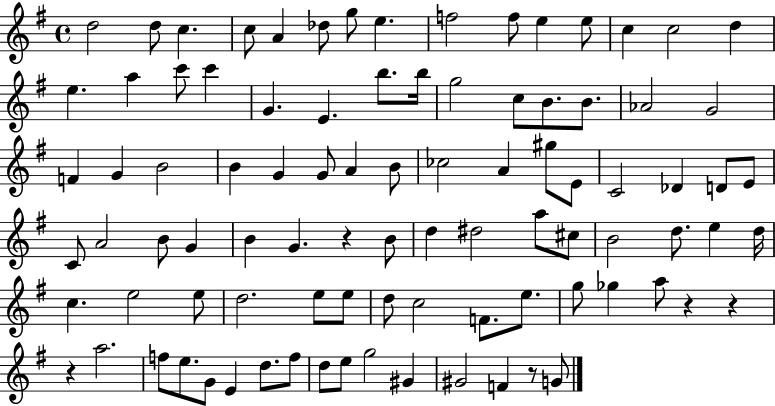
{
  \clef treble
  \time 4/4
  \defaultTimeSignature
  \key g \major
  d''2 d''8 c''4. | c''8 a'4 des''8 g''8 e''4. | f''2 f''8 e''4 e''8 | c''4 c''2 d''4 | \break e''4. a''4 c'''8 c'''4 | g'4. e'4. b''8. b''16 | g''2 c''8 b'8. b'8. | aes'2 g'2 | \break f'4 g'4 b'2 | b'4 g'4 g'8 a'4 b'8 | ces''2 a'4 gis''8 e'8 | c'2 des'4 d'8 e'8 | \break c'8 a'2 b'8 g'4 | b'4 g'4. r4 b'8 | d''4 dis''2 a''8 cis''8 | b'2 d''8. e''4 d''16 | \break c''4. e''2 e''8 | d''2. e''8 e''8 | d''8 c''2 f'8. e''8. | g''8 ges''4 a''8 r4 r4 | \break r4 a''2. | f''8 e''8. g'8 e'4 d''8. f''8 | d''8 e''8 g''2 gis'4 | gis'2 f'4 r8 g'8 | \break \bar "|."
}